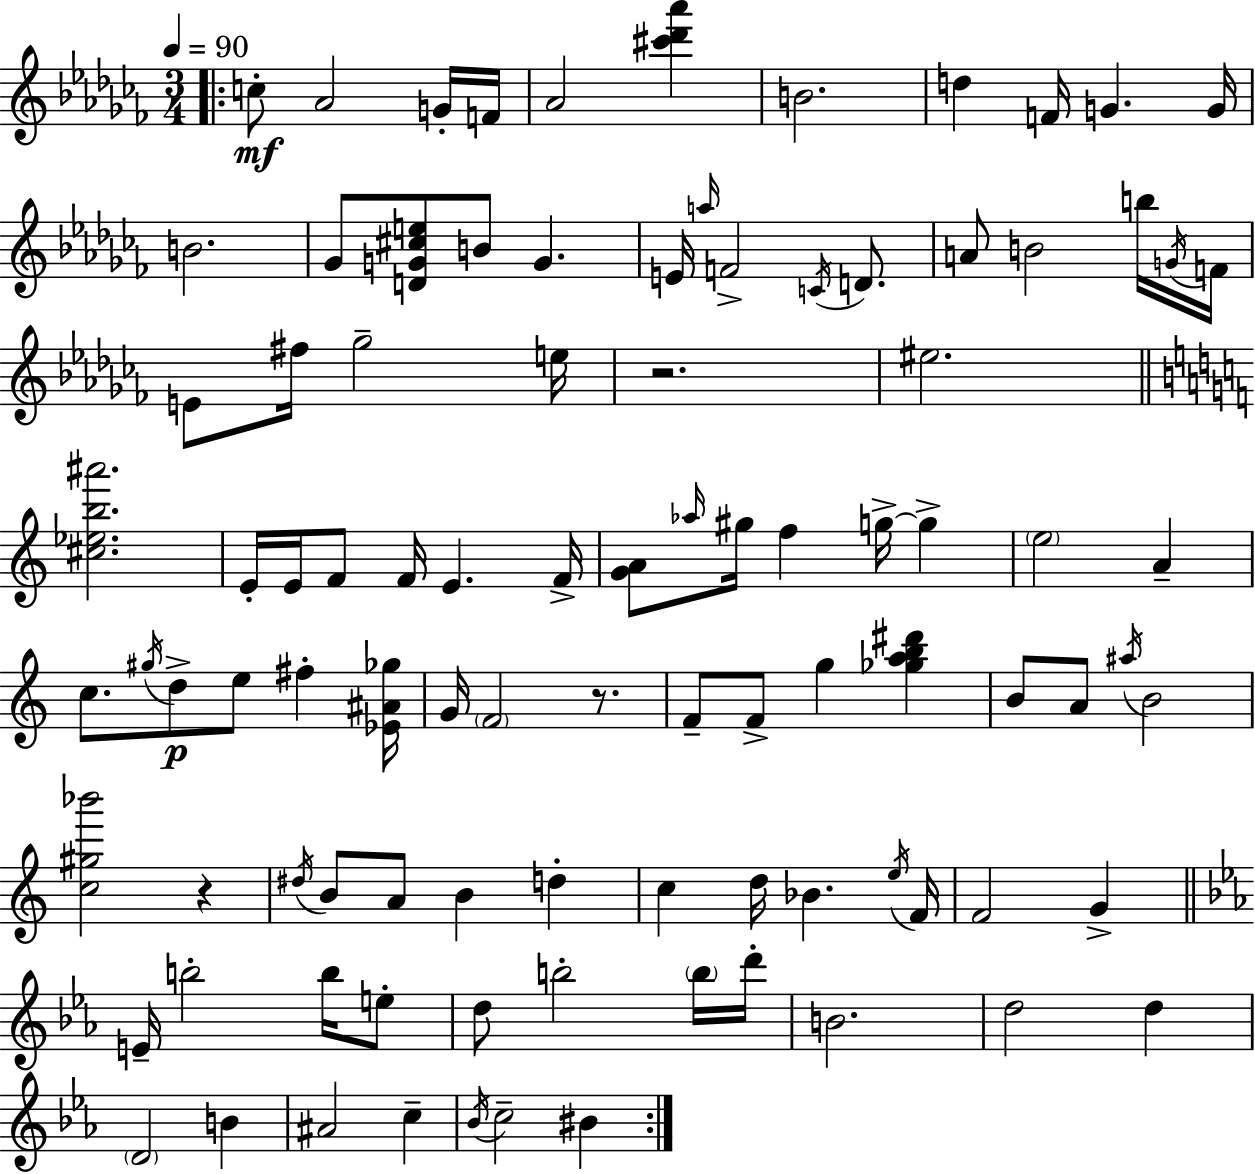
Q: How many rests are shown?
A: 3